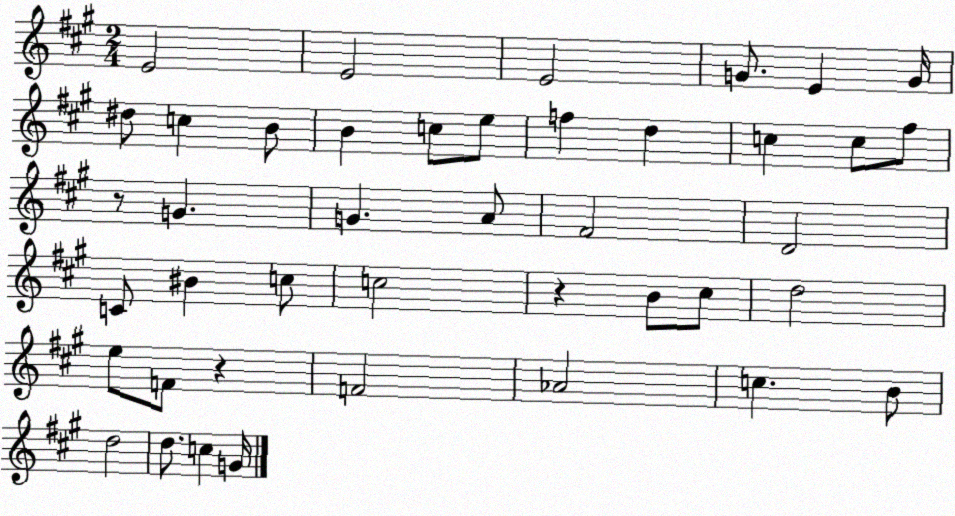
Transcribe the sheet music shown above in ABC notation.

X:1
T:
M:2/4
L:1/8
K:A
E4 | E4 | E4 | =G3/2 E2 =G/2 |
^d =c2 B | B2 =c e | =f2 d2 | =c2 =c f |
z =G3 | =G3 A | F4 | D4 |
=C ^B2 =c | =c4 | z2 B c | d4 |
e =F z2 | =F4 | _A4 | =c3 B |
d4 | d3/2 =c2 =G/2 |]